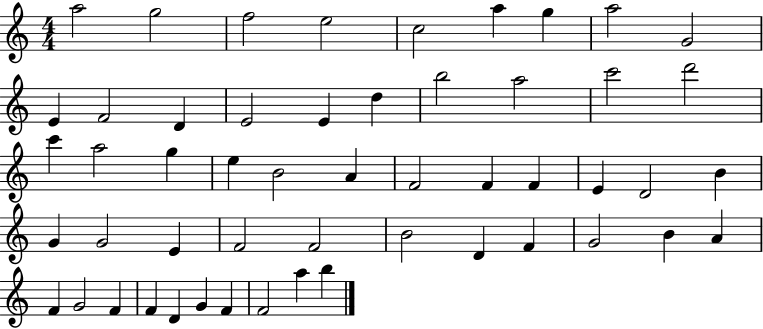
X:1
T:
M:4/4
L:1/8
K:C
a4 g4 | f4 e4 | c4 a2 g2 | a4 G4 |
E2 F4 D2 | E4 E2 d2 | b4 a4 | c'4 d'4 |
c'2 a4 g2 | e2 B4 A2 | F4 F2 F2 | E2 D4 B2 |
G2 G4 E2 | F4 F4 | B4 D2 F2 | G4 B2 A2 |
F2 G4 F2 | F2 D2 G2 F2 | F4 a2 b2 |]